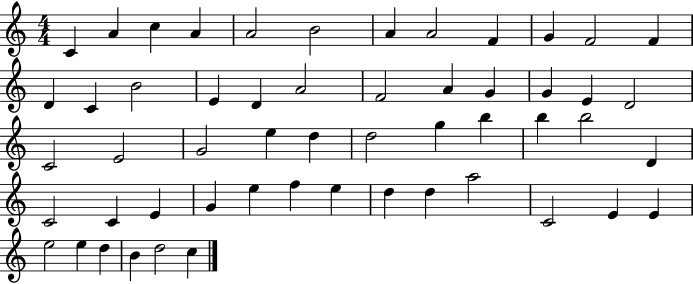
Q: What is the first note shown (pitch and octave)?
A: C4